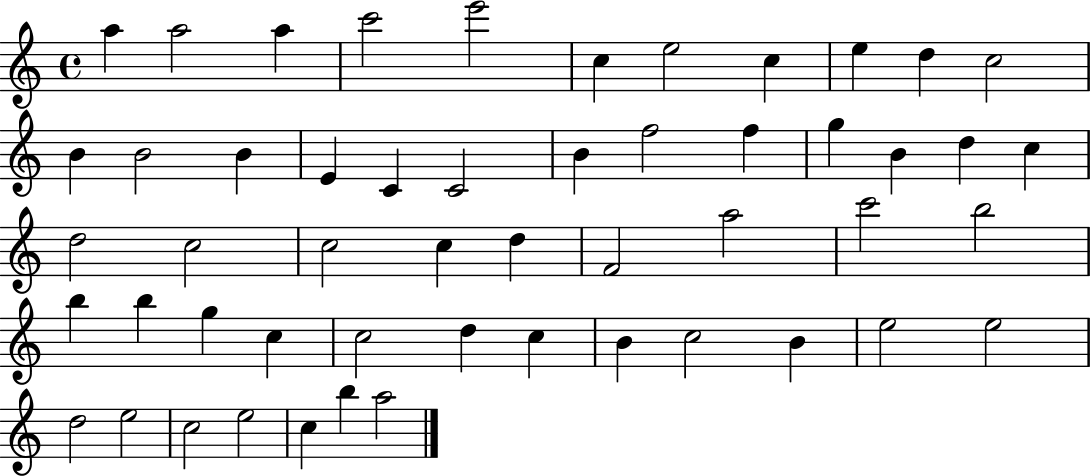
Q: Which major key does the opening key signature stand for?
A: C major